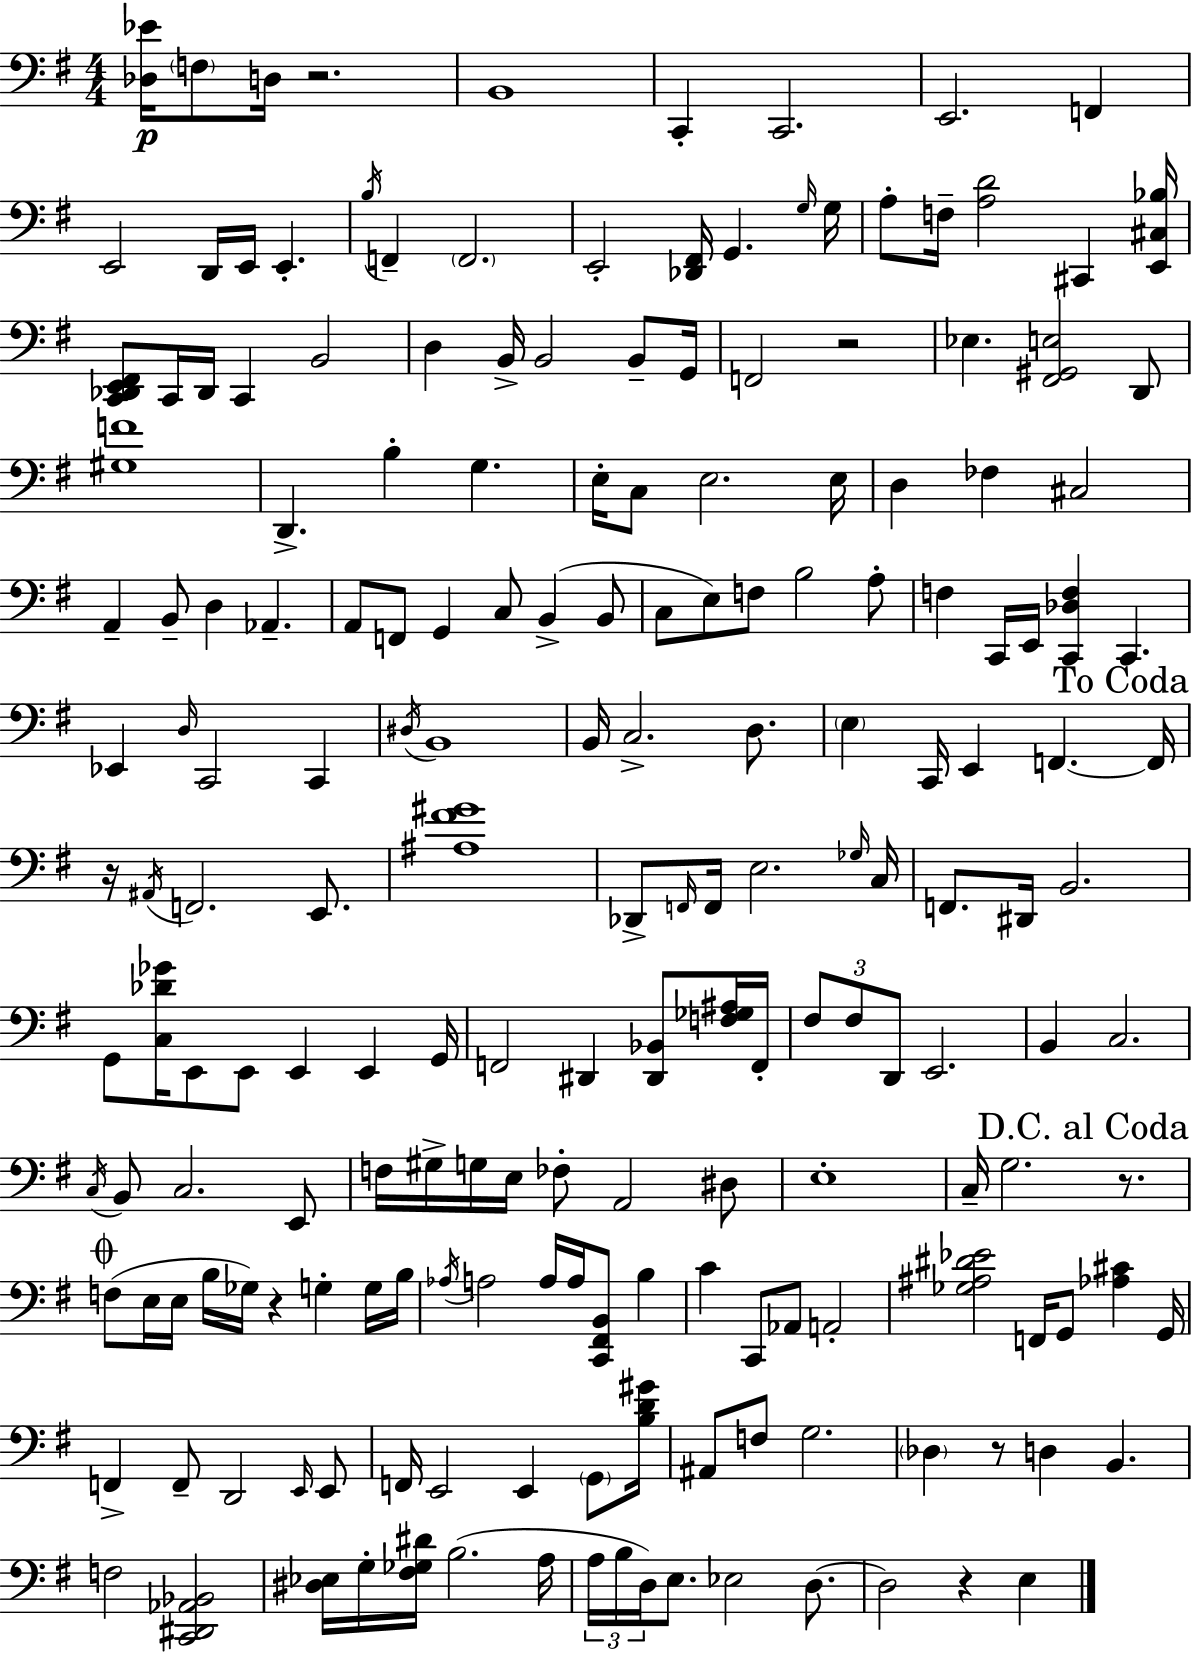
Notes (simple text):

[Db3,Eb4]/s F3/e D3/s R/h. B2/w C2/q C2/h. E2/h. F2/q E2/h D2/s E2/s E2/q. {B3/s} F2/q F2/h. E2/h [Db2,F#2]/s G2/q. {G3/s} G3/s A3/e F3/s [A3,D4]/h C#2/q [E2,C#3,Bb3]/s [C2,Db2,E2,F#2]/e C2/s Db2/s C2/q B2/h D3/q B2/s B2/h B2/e G2/s F2/h R/h Eb3/q. [F#2,G#2,E3]/h D2/e [G#3,F4]/w D2/q. B3/q G3/q. E3/s C3/e E3/h. E3/s D3/q Fb3/q C#3/h A2/q B2/e D3/q Ab2/q. A2/e F2/e G2/q C3/e B2/q B2/e C3/e E3/e F3/e B3/h A3/e F3/q C2/s E2/s [C2,Db3,F3]/q C2/q. Eb2/q {D3/s} C2/h C2/q {D#3/s} B2/w B2/s C3/h. D3/e. E3/q C2/s E2/q F2/q. F2/s R/s {A#2/s} F2/h. E2/e. [A#3,F#4,G#4]/w Db2/e {F2/s} F2/s E3/h. {Gb3/s} C3/s F2/e. D#2/s B2/h. G2/e [C3,Db4,Gb4]/s E2/e E2/e E2/q E2/q G2/s F2/h D#2/q [D#2,Bb2]/e [F3,Gb3,A#3]/s F2/s 3(F#3/e F#3/e D2/e) E2/h. B2/q C3/h. {C3/s} B2/e C3/h. E2/e F3/s G#3/s G3/s E3/s Fb3/e A2/h D#3/e E3/w C3/s G3/h. R/e. F3/e E3/s E3/s B3/s Gb3/s R/q G3/q G3/s B3/s {Ab3/s} A3/h A3/s A3/s [C2,F#2,B2]/e B3/q C4/q C2/e Ab2/e A2/h [Gb3,A#3,D#4,Eb4]/h F2/s G2/e [Ab3,C#4]/q G2/s F2/q F2/e D2/h {E2/s} E2/e F2/s E2/h E2/q G2/e [B3,D4,G#4]/s A#2/e F3/e G3/h. Db3/q R/e D3/q B2/q. F3/h [C2,D#2,Ab2,Bb2]/h [D#3,Eb3]/s G3/s [F#3,Gb3,D#4]/s B3/h. A3/s 3(A3/s B3/s D3/s) E3/e. Eb3/h D3/e. D3/h R/q E3/q